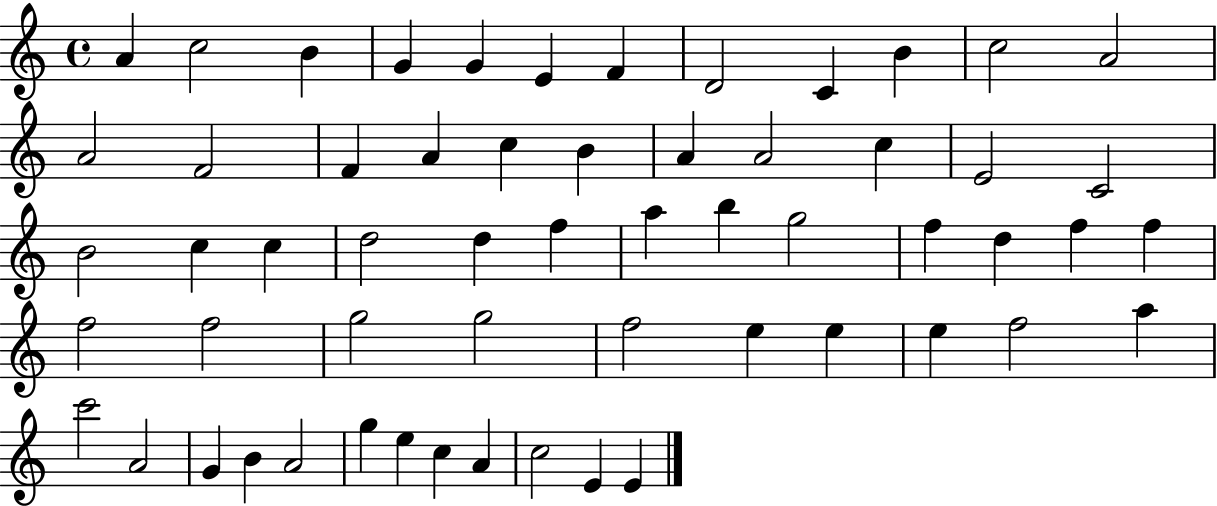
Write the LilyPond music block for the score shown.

{
  \clef treble
  \time 4/4
  \defaultTimeSignature
  \key c \major
  a'4 c''2 b'4 | g'4 g'4 e'4 f'4 | d'2 c'4 b'4 | c''2 a'2 | \break a'2 f'2 | f'4 a'4 c''4 b'4 | a'4 a'2 c''4 | e'2 c'2 | \break b'2 c''4 c''4 | d''2 d''4 f''4 | a''4 b''4 g''2 | f''4 d''4 f''4 f''4 | \break f''2 f''2 | g''2 g''2 | f''2 e''4 e''4 | e''4 f''2 a''4 | \break c'''2 a'2 | g'4 b'4 a'2 | g''4 e''4 c''4 a'4 | c''2 e'4 e'4 | \break \bar "|."
}